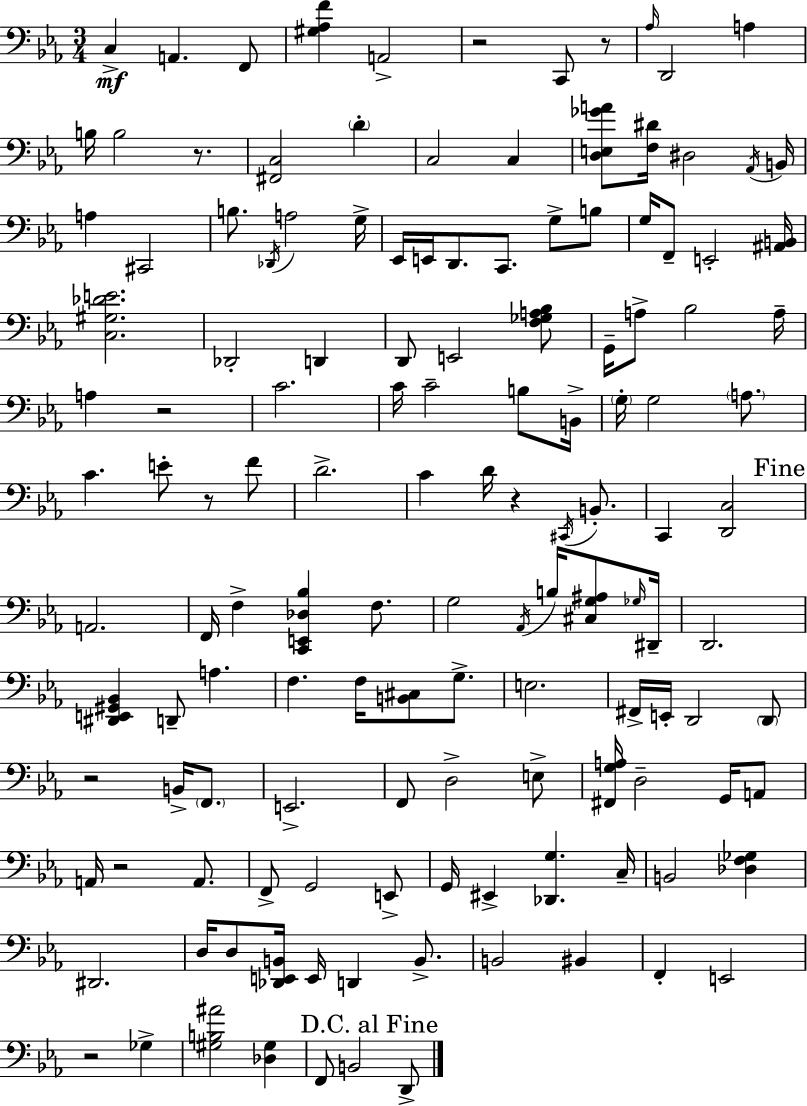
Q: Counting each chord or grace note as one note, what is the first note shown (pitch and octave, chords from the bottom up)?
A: C3